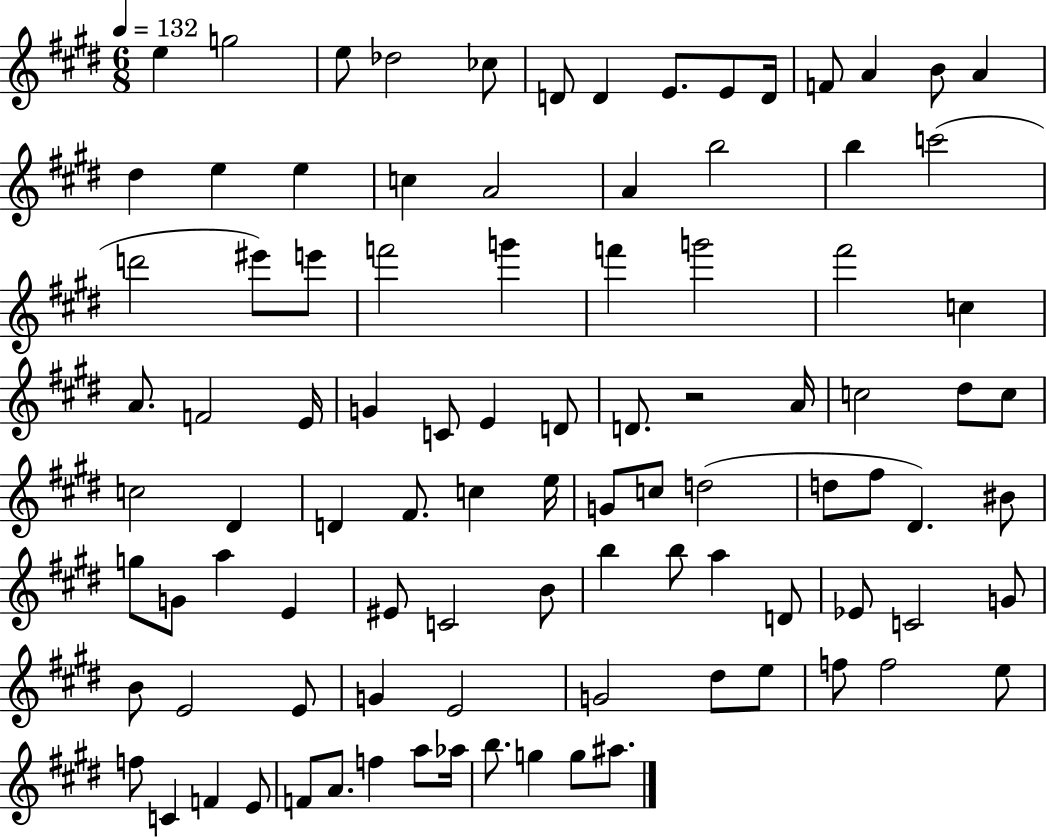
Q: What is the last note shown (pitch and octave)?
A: A#5